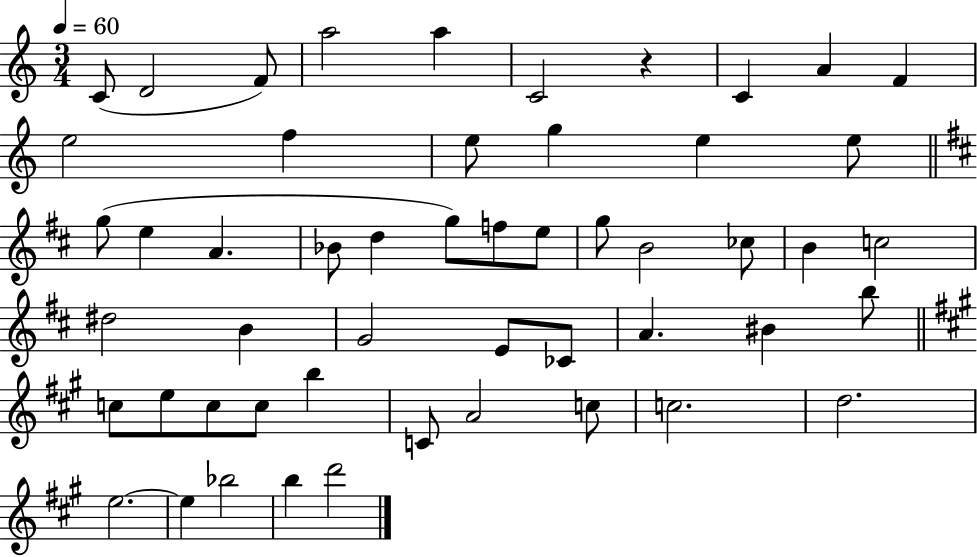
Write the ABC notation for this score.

X:1
T:
M:3/4
L:1/8
Q:1/4=60
K:C
(C D4 F) | a4 a2 | C4 z2 | C2 A2 F2 |
e4 f2 | e g2 e2 e ||
K:Bm
(g e2 A3 | _B d2 g) =f e | g B4 _c | B2 =c4 |
^d4 B2 | G4 E _C | A3 ^B2 =b ||
K:A
=c e =c =c b2 | =C A4 =c | =c6 | d6 |
e6- | e2 _b4 | b2 d'4 |]